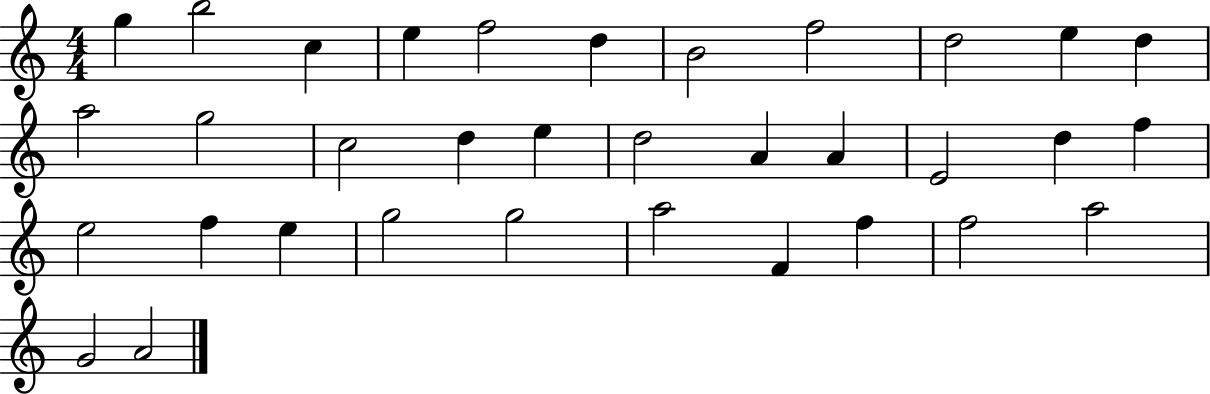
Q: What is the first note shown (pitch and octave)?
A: G5